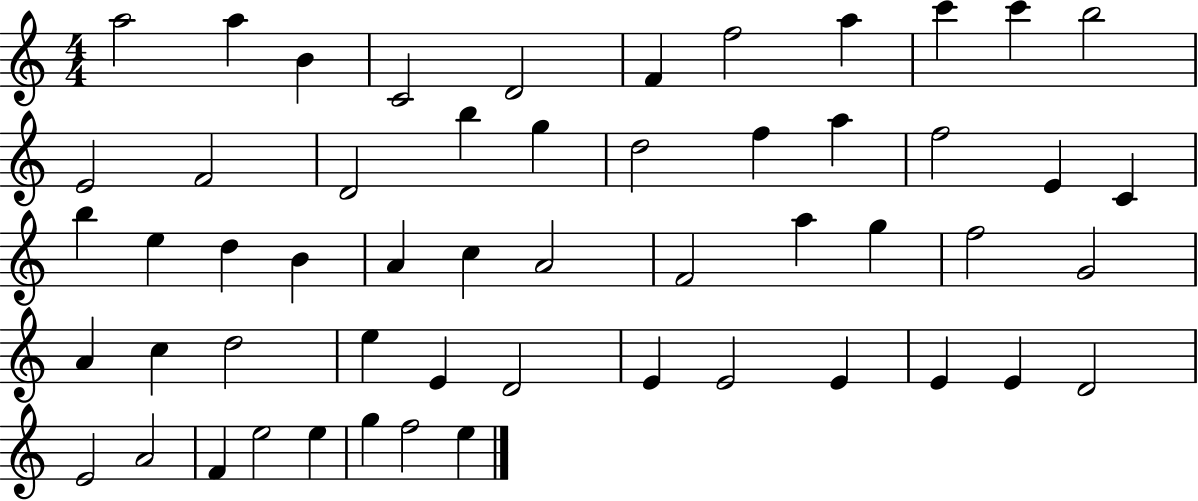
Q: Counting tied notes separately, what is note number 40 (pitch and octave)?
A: D4